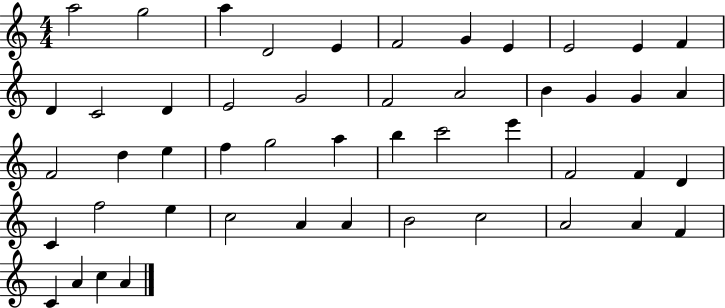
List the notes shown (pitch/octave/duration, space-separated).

A5/h G5/h A5/q D4/h E4/q F4/h G4/q E4/q E4/h E4/q F4/q D4/q C4/h D4/q E4/h G4/h F4/h A4/h B4/q G4/q G4/q A4/q F4/h D5/q E5/q F5/q G5/h A5/q B5/q C6/h E6/q F4/h F4/q D4/q C4/q F5/h E5/q C5/h A4/q A4/q B4/h C5/h A4/h A4/q F4/q C4/q A4/q C5/q A4/q